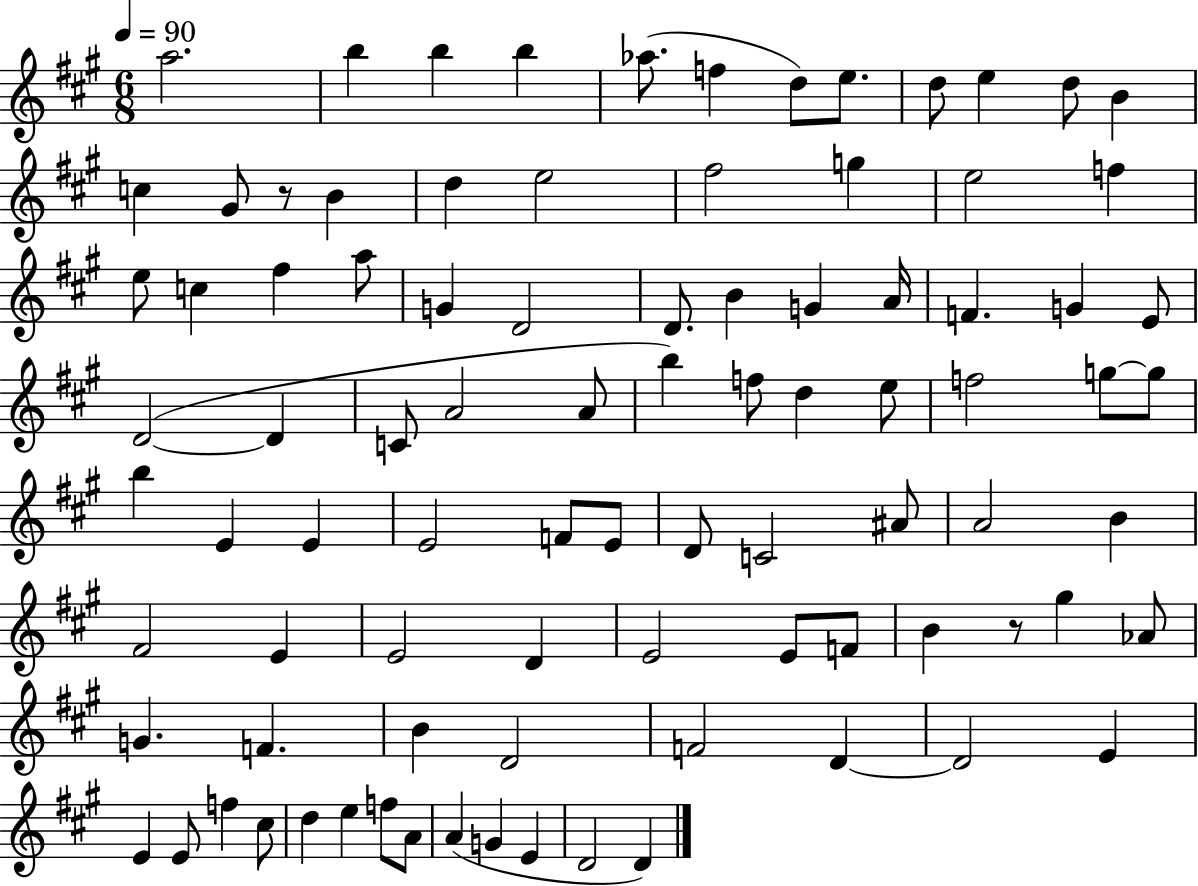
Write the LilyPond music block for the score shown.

{
  \clef treble
  \numericTimeSignature
  \time 6/8
  \key a \major
  \tempo 4 = 90
  a''2. | b''4 b''4 b''4 | aes''8.( f''4 d''8) e''8. | d''8 e''4 d''8 b'4 | \break c''4 gis'8 r8 b'4 | d''4 e''2 | fis''2 g''4 | e''2 f''4 | \break e''8 c''4 fis''4 a''8 | g'4 d'2 | d'8. b'4 g'4 a'16 | f'4. g'4 e'8 | \break d'2~( d'4 | c'8 a'2 a'8 | b''4) f''8 d''4 e''8 | f''2 g''8~ g''8 | \break b''4 e'4 e'4 | e'2 f'8 e'8 | d'8 c'2 ais'8 | a'2 b'4 | \break fis'2 e'4 | e'2 d'4 | e'2 e'8 f'8 | b'4 r8 gis''4 aes'8 | \break g'4. f'4. | b'4 d'2 | f'2 d'4~ | d'2 e'4 | \break e'4 e'8 f''4 cis''8 | d''4 e''4 f''8 a'8 | a'4( g'4 e'4 | d'2 d'4) | \break \bar "|."
}